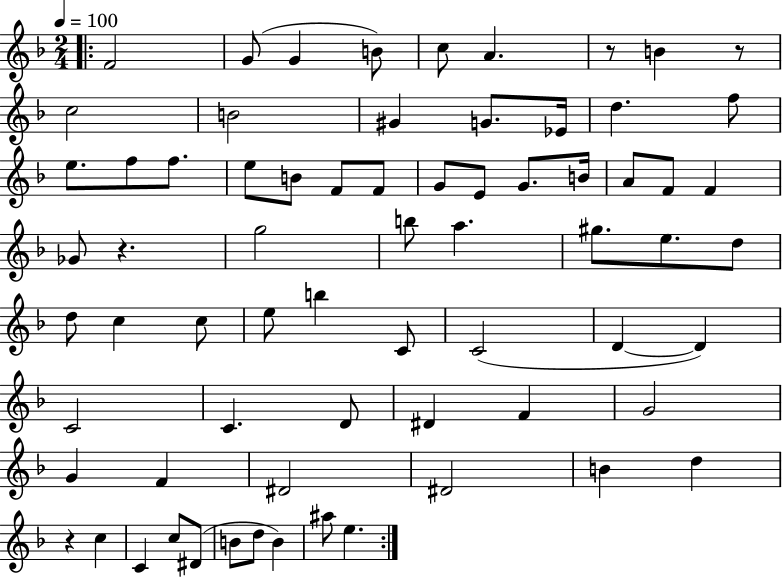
X:1
T:
M:2/4
L:1/8
Q:1/4=100
K:F
|: F4 | (G G2 =B) | c A3 | z =B2 z |
c4 | =B4 | ^G2 =G3/2 _E/2 | d3 f |
e3/2 f f3/2 | e =B F F | G E G3/2 =B/2 | A F F2 |
_G z3 | g4 | =b a3 | ^g3/2 e3/2 d |
d c2 c | e =b2 C | (C4 | D2- D2) |
C4 | C3 D | ^D2 F2 | G4 |
G2 F2 | ^D4 | ^D4 | =B2 d2 |
z2 c2 | C2 c (^D | =B d =B2) | ^a e3 :|